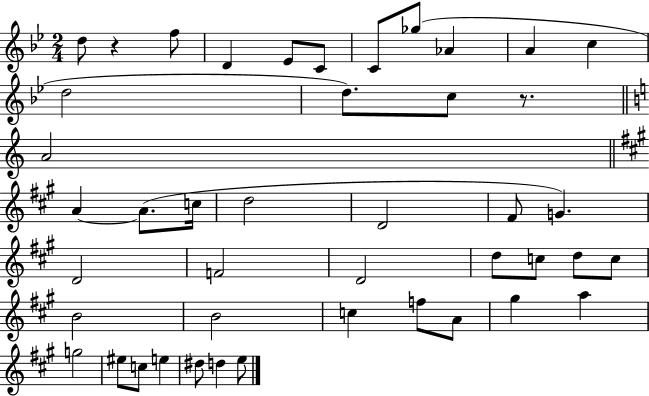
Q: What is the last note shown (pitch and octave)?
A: E5